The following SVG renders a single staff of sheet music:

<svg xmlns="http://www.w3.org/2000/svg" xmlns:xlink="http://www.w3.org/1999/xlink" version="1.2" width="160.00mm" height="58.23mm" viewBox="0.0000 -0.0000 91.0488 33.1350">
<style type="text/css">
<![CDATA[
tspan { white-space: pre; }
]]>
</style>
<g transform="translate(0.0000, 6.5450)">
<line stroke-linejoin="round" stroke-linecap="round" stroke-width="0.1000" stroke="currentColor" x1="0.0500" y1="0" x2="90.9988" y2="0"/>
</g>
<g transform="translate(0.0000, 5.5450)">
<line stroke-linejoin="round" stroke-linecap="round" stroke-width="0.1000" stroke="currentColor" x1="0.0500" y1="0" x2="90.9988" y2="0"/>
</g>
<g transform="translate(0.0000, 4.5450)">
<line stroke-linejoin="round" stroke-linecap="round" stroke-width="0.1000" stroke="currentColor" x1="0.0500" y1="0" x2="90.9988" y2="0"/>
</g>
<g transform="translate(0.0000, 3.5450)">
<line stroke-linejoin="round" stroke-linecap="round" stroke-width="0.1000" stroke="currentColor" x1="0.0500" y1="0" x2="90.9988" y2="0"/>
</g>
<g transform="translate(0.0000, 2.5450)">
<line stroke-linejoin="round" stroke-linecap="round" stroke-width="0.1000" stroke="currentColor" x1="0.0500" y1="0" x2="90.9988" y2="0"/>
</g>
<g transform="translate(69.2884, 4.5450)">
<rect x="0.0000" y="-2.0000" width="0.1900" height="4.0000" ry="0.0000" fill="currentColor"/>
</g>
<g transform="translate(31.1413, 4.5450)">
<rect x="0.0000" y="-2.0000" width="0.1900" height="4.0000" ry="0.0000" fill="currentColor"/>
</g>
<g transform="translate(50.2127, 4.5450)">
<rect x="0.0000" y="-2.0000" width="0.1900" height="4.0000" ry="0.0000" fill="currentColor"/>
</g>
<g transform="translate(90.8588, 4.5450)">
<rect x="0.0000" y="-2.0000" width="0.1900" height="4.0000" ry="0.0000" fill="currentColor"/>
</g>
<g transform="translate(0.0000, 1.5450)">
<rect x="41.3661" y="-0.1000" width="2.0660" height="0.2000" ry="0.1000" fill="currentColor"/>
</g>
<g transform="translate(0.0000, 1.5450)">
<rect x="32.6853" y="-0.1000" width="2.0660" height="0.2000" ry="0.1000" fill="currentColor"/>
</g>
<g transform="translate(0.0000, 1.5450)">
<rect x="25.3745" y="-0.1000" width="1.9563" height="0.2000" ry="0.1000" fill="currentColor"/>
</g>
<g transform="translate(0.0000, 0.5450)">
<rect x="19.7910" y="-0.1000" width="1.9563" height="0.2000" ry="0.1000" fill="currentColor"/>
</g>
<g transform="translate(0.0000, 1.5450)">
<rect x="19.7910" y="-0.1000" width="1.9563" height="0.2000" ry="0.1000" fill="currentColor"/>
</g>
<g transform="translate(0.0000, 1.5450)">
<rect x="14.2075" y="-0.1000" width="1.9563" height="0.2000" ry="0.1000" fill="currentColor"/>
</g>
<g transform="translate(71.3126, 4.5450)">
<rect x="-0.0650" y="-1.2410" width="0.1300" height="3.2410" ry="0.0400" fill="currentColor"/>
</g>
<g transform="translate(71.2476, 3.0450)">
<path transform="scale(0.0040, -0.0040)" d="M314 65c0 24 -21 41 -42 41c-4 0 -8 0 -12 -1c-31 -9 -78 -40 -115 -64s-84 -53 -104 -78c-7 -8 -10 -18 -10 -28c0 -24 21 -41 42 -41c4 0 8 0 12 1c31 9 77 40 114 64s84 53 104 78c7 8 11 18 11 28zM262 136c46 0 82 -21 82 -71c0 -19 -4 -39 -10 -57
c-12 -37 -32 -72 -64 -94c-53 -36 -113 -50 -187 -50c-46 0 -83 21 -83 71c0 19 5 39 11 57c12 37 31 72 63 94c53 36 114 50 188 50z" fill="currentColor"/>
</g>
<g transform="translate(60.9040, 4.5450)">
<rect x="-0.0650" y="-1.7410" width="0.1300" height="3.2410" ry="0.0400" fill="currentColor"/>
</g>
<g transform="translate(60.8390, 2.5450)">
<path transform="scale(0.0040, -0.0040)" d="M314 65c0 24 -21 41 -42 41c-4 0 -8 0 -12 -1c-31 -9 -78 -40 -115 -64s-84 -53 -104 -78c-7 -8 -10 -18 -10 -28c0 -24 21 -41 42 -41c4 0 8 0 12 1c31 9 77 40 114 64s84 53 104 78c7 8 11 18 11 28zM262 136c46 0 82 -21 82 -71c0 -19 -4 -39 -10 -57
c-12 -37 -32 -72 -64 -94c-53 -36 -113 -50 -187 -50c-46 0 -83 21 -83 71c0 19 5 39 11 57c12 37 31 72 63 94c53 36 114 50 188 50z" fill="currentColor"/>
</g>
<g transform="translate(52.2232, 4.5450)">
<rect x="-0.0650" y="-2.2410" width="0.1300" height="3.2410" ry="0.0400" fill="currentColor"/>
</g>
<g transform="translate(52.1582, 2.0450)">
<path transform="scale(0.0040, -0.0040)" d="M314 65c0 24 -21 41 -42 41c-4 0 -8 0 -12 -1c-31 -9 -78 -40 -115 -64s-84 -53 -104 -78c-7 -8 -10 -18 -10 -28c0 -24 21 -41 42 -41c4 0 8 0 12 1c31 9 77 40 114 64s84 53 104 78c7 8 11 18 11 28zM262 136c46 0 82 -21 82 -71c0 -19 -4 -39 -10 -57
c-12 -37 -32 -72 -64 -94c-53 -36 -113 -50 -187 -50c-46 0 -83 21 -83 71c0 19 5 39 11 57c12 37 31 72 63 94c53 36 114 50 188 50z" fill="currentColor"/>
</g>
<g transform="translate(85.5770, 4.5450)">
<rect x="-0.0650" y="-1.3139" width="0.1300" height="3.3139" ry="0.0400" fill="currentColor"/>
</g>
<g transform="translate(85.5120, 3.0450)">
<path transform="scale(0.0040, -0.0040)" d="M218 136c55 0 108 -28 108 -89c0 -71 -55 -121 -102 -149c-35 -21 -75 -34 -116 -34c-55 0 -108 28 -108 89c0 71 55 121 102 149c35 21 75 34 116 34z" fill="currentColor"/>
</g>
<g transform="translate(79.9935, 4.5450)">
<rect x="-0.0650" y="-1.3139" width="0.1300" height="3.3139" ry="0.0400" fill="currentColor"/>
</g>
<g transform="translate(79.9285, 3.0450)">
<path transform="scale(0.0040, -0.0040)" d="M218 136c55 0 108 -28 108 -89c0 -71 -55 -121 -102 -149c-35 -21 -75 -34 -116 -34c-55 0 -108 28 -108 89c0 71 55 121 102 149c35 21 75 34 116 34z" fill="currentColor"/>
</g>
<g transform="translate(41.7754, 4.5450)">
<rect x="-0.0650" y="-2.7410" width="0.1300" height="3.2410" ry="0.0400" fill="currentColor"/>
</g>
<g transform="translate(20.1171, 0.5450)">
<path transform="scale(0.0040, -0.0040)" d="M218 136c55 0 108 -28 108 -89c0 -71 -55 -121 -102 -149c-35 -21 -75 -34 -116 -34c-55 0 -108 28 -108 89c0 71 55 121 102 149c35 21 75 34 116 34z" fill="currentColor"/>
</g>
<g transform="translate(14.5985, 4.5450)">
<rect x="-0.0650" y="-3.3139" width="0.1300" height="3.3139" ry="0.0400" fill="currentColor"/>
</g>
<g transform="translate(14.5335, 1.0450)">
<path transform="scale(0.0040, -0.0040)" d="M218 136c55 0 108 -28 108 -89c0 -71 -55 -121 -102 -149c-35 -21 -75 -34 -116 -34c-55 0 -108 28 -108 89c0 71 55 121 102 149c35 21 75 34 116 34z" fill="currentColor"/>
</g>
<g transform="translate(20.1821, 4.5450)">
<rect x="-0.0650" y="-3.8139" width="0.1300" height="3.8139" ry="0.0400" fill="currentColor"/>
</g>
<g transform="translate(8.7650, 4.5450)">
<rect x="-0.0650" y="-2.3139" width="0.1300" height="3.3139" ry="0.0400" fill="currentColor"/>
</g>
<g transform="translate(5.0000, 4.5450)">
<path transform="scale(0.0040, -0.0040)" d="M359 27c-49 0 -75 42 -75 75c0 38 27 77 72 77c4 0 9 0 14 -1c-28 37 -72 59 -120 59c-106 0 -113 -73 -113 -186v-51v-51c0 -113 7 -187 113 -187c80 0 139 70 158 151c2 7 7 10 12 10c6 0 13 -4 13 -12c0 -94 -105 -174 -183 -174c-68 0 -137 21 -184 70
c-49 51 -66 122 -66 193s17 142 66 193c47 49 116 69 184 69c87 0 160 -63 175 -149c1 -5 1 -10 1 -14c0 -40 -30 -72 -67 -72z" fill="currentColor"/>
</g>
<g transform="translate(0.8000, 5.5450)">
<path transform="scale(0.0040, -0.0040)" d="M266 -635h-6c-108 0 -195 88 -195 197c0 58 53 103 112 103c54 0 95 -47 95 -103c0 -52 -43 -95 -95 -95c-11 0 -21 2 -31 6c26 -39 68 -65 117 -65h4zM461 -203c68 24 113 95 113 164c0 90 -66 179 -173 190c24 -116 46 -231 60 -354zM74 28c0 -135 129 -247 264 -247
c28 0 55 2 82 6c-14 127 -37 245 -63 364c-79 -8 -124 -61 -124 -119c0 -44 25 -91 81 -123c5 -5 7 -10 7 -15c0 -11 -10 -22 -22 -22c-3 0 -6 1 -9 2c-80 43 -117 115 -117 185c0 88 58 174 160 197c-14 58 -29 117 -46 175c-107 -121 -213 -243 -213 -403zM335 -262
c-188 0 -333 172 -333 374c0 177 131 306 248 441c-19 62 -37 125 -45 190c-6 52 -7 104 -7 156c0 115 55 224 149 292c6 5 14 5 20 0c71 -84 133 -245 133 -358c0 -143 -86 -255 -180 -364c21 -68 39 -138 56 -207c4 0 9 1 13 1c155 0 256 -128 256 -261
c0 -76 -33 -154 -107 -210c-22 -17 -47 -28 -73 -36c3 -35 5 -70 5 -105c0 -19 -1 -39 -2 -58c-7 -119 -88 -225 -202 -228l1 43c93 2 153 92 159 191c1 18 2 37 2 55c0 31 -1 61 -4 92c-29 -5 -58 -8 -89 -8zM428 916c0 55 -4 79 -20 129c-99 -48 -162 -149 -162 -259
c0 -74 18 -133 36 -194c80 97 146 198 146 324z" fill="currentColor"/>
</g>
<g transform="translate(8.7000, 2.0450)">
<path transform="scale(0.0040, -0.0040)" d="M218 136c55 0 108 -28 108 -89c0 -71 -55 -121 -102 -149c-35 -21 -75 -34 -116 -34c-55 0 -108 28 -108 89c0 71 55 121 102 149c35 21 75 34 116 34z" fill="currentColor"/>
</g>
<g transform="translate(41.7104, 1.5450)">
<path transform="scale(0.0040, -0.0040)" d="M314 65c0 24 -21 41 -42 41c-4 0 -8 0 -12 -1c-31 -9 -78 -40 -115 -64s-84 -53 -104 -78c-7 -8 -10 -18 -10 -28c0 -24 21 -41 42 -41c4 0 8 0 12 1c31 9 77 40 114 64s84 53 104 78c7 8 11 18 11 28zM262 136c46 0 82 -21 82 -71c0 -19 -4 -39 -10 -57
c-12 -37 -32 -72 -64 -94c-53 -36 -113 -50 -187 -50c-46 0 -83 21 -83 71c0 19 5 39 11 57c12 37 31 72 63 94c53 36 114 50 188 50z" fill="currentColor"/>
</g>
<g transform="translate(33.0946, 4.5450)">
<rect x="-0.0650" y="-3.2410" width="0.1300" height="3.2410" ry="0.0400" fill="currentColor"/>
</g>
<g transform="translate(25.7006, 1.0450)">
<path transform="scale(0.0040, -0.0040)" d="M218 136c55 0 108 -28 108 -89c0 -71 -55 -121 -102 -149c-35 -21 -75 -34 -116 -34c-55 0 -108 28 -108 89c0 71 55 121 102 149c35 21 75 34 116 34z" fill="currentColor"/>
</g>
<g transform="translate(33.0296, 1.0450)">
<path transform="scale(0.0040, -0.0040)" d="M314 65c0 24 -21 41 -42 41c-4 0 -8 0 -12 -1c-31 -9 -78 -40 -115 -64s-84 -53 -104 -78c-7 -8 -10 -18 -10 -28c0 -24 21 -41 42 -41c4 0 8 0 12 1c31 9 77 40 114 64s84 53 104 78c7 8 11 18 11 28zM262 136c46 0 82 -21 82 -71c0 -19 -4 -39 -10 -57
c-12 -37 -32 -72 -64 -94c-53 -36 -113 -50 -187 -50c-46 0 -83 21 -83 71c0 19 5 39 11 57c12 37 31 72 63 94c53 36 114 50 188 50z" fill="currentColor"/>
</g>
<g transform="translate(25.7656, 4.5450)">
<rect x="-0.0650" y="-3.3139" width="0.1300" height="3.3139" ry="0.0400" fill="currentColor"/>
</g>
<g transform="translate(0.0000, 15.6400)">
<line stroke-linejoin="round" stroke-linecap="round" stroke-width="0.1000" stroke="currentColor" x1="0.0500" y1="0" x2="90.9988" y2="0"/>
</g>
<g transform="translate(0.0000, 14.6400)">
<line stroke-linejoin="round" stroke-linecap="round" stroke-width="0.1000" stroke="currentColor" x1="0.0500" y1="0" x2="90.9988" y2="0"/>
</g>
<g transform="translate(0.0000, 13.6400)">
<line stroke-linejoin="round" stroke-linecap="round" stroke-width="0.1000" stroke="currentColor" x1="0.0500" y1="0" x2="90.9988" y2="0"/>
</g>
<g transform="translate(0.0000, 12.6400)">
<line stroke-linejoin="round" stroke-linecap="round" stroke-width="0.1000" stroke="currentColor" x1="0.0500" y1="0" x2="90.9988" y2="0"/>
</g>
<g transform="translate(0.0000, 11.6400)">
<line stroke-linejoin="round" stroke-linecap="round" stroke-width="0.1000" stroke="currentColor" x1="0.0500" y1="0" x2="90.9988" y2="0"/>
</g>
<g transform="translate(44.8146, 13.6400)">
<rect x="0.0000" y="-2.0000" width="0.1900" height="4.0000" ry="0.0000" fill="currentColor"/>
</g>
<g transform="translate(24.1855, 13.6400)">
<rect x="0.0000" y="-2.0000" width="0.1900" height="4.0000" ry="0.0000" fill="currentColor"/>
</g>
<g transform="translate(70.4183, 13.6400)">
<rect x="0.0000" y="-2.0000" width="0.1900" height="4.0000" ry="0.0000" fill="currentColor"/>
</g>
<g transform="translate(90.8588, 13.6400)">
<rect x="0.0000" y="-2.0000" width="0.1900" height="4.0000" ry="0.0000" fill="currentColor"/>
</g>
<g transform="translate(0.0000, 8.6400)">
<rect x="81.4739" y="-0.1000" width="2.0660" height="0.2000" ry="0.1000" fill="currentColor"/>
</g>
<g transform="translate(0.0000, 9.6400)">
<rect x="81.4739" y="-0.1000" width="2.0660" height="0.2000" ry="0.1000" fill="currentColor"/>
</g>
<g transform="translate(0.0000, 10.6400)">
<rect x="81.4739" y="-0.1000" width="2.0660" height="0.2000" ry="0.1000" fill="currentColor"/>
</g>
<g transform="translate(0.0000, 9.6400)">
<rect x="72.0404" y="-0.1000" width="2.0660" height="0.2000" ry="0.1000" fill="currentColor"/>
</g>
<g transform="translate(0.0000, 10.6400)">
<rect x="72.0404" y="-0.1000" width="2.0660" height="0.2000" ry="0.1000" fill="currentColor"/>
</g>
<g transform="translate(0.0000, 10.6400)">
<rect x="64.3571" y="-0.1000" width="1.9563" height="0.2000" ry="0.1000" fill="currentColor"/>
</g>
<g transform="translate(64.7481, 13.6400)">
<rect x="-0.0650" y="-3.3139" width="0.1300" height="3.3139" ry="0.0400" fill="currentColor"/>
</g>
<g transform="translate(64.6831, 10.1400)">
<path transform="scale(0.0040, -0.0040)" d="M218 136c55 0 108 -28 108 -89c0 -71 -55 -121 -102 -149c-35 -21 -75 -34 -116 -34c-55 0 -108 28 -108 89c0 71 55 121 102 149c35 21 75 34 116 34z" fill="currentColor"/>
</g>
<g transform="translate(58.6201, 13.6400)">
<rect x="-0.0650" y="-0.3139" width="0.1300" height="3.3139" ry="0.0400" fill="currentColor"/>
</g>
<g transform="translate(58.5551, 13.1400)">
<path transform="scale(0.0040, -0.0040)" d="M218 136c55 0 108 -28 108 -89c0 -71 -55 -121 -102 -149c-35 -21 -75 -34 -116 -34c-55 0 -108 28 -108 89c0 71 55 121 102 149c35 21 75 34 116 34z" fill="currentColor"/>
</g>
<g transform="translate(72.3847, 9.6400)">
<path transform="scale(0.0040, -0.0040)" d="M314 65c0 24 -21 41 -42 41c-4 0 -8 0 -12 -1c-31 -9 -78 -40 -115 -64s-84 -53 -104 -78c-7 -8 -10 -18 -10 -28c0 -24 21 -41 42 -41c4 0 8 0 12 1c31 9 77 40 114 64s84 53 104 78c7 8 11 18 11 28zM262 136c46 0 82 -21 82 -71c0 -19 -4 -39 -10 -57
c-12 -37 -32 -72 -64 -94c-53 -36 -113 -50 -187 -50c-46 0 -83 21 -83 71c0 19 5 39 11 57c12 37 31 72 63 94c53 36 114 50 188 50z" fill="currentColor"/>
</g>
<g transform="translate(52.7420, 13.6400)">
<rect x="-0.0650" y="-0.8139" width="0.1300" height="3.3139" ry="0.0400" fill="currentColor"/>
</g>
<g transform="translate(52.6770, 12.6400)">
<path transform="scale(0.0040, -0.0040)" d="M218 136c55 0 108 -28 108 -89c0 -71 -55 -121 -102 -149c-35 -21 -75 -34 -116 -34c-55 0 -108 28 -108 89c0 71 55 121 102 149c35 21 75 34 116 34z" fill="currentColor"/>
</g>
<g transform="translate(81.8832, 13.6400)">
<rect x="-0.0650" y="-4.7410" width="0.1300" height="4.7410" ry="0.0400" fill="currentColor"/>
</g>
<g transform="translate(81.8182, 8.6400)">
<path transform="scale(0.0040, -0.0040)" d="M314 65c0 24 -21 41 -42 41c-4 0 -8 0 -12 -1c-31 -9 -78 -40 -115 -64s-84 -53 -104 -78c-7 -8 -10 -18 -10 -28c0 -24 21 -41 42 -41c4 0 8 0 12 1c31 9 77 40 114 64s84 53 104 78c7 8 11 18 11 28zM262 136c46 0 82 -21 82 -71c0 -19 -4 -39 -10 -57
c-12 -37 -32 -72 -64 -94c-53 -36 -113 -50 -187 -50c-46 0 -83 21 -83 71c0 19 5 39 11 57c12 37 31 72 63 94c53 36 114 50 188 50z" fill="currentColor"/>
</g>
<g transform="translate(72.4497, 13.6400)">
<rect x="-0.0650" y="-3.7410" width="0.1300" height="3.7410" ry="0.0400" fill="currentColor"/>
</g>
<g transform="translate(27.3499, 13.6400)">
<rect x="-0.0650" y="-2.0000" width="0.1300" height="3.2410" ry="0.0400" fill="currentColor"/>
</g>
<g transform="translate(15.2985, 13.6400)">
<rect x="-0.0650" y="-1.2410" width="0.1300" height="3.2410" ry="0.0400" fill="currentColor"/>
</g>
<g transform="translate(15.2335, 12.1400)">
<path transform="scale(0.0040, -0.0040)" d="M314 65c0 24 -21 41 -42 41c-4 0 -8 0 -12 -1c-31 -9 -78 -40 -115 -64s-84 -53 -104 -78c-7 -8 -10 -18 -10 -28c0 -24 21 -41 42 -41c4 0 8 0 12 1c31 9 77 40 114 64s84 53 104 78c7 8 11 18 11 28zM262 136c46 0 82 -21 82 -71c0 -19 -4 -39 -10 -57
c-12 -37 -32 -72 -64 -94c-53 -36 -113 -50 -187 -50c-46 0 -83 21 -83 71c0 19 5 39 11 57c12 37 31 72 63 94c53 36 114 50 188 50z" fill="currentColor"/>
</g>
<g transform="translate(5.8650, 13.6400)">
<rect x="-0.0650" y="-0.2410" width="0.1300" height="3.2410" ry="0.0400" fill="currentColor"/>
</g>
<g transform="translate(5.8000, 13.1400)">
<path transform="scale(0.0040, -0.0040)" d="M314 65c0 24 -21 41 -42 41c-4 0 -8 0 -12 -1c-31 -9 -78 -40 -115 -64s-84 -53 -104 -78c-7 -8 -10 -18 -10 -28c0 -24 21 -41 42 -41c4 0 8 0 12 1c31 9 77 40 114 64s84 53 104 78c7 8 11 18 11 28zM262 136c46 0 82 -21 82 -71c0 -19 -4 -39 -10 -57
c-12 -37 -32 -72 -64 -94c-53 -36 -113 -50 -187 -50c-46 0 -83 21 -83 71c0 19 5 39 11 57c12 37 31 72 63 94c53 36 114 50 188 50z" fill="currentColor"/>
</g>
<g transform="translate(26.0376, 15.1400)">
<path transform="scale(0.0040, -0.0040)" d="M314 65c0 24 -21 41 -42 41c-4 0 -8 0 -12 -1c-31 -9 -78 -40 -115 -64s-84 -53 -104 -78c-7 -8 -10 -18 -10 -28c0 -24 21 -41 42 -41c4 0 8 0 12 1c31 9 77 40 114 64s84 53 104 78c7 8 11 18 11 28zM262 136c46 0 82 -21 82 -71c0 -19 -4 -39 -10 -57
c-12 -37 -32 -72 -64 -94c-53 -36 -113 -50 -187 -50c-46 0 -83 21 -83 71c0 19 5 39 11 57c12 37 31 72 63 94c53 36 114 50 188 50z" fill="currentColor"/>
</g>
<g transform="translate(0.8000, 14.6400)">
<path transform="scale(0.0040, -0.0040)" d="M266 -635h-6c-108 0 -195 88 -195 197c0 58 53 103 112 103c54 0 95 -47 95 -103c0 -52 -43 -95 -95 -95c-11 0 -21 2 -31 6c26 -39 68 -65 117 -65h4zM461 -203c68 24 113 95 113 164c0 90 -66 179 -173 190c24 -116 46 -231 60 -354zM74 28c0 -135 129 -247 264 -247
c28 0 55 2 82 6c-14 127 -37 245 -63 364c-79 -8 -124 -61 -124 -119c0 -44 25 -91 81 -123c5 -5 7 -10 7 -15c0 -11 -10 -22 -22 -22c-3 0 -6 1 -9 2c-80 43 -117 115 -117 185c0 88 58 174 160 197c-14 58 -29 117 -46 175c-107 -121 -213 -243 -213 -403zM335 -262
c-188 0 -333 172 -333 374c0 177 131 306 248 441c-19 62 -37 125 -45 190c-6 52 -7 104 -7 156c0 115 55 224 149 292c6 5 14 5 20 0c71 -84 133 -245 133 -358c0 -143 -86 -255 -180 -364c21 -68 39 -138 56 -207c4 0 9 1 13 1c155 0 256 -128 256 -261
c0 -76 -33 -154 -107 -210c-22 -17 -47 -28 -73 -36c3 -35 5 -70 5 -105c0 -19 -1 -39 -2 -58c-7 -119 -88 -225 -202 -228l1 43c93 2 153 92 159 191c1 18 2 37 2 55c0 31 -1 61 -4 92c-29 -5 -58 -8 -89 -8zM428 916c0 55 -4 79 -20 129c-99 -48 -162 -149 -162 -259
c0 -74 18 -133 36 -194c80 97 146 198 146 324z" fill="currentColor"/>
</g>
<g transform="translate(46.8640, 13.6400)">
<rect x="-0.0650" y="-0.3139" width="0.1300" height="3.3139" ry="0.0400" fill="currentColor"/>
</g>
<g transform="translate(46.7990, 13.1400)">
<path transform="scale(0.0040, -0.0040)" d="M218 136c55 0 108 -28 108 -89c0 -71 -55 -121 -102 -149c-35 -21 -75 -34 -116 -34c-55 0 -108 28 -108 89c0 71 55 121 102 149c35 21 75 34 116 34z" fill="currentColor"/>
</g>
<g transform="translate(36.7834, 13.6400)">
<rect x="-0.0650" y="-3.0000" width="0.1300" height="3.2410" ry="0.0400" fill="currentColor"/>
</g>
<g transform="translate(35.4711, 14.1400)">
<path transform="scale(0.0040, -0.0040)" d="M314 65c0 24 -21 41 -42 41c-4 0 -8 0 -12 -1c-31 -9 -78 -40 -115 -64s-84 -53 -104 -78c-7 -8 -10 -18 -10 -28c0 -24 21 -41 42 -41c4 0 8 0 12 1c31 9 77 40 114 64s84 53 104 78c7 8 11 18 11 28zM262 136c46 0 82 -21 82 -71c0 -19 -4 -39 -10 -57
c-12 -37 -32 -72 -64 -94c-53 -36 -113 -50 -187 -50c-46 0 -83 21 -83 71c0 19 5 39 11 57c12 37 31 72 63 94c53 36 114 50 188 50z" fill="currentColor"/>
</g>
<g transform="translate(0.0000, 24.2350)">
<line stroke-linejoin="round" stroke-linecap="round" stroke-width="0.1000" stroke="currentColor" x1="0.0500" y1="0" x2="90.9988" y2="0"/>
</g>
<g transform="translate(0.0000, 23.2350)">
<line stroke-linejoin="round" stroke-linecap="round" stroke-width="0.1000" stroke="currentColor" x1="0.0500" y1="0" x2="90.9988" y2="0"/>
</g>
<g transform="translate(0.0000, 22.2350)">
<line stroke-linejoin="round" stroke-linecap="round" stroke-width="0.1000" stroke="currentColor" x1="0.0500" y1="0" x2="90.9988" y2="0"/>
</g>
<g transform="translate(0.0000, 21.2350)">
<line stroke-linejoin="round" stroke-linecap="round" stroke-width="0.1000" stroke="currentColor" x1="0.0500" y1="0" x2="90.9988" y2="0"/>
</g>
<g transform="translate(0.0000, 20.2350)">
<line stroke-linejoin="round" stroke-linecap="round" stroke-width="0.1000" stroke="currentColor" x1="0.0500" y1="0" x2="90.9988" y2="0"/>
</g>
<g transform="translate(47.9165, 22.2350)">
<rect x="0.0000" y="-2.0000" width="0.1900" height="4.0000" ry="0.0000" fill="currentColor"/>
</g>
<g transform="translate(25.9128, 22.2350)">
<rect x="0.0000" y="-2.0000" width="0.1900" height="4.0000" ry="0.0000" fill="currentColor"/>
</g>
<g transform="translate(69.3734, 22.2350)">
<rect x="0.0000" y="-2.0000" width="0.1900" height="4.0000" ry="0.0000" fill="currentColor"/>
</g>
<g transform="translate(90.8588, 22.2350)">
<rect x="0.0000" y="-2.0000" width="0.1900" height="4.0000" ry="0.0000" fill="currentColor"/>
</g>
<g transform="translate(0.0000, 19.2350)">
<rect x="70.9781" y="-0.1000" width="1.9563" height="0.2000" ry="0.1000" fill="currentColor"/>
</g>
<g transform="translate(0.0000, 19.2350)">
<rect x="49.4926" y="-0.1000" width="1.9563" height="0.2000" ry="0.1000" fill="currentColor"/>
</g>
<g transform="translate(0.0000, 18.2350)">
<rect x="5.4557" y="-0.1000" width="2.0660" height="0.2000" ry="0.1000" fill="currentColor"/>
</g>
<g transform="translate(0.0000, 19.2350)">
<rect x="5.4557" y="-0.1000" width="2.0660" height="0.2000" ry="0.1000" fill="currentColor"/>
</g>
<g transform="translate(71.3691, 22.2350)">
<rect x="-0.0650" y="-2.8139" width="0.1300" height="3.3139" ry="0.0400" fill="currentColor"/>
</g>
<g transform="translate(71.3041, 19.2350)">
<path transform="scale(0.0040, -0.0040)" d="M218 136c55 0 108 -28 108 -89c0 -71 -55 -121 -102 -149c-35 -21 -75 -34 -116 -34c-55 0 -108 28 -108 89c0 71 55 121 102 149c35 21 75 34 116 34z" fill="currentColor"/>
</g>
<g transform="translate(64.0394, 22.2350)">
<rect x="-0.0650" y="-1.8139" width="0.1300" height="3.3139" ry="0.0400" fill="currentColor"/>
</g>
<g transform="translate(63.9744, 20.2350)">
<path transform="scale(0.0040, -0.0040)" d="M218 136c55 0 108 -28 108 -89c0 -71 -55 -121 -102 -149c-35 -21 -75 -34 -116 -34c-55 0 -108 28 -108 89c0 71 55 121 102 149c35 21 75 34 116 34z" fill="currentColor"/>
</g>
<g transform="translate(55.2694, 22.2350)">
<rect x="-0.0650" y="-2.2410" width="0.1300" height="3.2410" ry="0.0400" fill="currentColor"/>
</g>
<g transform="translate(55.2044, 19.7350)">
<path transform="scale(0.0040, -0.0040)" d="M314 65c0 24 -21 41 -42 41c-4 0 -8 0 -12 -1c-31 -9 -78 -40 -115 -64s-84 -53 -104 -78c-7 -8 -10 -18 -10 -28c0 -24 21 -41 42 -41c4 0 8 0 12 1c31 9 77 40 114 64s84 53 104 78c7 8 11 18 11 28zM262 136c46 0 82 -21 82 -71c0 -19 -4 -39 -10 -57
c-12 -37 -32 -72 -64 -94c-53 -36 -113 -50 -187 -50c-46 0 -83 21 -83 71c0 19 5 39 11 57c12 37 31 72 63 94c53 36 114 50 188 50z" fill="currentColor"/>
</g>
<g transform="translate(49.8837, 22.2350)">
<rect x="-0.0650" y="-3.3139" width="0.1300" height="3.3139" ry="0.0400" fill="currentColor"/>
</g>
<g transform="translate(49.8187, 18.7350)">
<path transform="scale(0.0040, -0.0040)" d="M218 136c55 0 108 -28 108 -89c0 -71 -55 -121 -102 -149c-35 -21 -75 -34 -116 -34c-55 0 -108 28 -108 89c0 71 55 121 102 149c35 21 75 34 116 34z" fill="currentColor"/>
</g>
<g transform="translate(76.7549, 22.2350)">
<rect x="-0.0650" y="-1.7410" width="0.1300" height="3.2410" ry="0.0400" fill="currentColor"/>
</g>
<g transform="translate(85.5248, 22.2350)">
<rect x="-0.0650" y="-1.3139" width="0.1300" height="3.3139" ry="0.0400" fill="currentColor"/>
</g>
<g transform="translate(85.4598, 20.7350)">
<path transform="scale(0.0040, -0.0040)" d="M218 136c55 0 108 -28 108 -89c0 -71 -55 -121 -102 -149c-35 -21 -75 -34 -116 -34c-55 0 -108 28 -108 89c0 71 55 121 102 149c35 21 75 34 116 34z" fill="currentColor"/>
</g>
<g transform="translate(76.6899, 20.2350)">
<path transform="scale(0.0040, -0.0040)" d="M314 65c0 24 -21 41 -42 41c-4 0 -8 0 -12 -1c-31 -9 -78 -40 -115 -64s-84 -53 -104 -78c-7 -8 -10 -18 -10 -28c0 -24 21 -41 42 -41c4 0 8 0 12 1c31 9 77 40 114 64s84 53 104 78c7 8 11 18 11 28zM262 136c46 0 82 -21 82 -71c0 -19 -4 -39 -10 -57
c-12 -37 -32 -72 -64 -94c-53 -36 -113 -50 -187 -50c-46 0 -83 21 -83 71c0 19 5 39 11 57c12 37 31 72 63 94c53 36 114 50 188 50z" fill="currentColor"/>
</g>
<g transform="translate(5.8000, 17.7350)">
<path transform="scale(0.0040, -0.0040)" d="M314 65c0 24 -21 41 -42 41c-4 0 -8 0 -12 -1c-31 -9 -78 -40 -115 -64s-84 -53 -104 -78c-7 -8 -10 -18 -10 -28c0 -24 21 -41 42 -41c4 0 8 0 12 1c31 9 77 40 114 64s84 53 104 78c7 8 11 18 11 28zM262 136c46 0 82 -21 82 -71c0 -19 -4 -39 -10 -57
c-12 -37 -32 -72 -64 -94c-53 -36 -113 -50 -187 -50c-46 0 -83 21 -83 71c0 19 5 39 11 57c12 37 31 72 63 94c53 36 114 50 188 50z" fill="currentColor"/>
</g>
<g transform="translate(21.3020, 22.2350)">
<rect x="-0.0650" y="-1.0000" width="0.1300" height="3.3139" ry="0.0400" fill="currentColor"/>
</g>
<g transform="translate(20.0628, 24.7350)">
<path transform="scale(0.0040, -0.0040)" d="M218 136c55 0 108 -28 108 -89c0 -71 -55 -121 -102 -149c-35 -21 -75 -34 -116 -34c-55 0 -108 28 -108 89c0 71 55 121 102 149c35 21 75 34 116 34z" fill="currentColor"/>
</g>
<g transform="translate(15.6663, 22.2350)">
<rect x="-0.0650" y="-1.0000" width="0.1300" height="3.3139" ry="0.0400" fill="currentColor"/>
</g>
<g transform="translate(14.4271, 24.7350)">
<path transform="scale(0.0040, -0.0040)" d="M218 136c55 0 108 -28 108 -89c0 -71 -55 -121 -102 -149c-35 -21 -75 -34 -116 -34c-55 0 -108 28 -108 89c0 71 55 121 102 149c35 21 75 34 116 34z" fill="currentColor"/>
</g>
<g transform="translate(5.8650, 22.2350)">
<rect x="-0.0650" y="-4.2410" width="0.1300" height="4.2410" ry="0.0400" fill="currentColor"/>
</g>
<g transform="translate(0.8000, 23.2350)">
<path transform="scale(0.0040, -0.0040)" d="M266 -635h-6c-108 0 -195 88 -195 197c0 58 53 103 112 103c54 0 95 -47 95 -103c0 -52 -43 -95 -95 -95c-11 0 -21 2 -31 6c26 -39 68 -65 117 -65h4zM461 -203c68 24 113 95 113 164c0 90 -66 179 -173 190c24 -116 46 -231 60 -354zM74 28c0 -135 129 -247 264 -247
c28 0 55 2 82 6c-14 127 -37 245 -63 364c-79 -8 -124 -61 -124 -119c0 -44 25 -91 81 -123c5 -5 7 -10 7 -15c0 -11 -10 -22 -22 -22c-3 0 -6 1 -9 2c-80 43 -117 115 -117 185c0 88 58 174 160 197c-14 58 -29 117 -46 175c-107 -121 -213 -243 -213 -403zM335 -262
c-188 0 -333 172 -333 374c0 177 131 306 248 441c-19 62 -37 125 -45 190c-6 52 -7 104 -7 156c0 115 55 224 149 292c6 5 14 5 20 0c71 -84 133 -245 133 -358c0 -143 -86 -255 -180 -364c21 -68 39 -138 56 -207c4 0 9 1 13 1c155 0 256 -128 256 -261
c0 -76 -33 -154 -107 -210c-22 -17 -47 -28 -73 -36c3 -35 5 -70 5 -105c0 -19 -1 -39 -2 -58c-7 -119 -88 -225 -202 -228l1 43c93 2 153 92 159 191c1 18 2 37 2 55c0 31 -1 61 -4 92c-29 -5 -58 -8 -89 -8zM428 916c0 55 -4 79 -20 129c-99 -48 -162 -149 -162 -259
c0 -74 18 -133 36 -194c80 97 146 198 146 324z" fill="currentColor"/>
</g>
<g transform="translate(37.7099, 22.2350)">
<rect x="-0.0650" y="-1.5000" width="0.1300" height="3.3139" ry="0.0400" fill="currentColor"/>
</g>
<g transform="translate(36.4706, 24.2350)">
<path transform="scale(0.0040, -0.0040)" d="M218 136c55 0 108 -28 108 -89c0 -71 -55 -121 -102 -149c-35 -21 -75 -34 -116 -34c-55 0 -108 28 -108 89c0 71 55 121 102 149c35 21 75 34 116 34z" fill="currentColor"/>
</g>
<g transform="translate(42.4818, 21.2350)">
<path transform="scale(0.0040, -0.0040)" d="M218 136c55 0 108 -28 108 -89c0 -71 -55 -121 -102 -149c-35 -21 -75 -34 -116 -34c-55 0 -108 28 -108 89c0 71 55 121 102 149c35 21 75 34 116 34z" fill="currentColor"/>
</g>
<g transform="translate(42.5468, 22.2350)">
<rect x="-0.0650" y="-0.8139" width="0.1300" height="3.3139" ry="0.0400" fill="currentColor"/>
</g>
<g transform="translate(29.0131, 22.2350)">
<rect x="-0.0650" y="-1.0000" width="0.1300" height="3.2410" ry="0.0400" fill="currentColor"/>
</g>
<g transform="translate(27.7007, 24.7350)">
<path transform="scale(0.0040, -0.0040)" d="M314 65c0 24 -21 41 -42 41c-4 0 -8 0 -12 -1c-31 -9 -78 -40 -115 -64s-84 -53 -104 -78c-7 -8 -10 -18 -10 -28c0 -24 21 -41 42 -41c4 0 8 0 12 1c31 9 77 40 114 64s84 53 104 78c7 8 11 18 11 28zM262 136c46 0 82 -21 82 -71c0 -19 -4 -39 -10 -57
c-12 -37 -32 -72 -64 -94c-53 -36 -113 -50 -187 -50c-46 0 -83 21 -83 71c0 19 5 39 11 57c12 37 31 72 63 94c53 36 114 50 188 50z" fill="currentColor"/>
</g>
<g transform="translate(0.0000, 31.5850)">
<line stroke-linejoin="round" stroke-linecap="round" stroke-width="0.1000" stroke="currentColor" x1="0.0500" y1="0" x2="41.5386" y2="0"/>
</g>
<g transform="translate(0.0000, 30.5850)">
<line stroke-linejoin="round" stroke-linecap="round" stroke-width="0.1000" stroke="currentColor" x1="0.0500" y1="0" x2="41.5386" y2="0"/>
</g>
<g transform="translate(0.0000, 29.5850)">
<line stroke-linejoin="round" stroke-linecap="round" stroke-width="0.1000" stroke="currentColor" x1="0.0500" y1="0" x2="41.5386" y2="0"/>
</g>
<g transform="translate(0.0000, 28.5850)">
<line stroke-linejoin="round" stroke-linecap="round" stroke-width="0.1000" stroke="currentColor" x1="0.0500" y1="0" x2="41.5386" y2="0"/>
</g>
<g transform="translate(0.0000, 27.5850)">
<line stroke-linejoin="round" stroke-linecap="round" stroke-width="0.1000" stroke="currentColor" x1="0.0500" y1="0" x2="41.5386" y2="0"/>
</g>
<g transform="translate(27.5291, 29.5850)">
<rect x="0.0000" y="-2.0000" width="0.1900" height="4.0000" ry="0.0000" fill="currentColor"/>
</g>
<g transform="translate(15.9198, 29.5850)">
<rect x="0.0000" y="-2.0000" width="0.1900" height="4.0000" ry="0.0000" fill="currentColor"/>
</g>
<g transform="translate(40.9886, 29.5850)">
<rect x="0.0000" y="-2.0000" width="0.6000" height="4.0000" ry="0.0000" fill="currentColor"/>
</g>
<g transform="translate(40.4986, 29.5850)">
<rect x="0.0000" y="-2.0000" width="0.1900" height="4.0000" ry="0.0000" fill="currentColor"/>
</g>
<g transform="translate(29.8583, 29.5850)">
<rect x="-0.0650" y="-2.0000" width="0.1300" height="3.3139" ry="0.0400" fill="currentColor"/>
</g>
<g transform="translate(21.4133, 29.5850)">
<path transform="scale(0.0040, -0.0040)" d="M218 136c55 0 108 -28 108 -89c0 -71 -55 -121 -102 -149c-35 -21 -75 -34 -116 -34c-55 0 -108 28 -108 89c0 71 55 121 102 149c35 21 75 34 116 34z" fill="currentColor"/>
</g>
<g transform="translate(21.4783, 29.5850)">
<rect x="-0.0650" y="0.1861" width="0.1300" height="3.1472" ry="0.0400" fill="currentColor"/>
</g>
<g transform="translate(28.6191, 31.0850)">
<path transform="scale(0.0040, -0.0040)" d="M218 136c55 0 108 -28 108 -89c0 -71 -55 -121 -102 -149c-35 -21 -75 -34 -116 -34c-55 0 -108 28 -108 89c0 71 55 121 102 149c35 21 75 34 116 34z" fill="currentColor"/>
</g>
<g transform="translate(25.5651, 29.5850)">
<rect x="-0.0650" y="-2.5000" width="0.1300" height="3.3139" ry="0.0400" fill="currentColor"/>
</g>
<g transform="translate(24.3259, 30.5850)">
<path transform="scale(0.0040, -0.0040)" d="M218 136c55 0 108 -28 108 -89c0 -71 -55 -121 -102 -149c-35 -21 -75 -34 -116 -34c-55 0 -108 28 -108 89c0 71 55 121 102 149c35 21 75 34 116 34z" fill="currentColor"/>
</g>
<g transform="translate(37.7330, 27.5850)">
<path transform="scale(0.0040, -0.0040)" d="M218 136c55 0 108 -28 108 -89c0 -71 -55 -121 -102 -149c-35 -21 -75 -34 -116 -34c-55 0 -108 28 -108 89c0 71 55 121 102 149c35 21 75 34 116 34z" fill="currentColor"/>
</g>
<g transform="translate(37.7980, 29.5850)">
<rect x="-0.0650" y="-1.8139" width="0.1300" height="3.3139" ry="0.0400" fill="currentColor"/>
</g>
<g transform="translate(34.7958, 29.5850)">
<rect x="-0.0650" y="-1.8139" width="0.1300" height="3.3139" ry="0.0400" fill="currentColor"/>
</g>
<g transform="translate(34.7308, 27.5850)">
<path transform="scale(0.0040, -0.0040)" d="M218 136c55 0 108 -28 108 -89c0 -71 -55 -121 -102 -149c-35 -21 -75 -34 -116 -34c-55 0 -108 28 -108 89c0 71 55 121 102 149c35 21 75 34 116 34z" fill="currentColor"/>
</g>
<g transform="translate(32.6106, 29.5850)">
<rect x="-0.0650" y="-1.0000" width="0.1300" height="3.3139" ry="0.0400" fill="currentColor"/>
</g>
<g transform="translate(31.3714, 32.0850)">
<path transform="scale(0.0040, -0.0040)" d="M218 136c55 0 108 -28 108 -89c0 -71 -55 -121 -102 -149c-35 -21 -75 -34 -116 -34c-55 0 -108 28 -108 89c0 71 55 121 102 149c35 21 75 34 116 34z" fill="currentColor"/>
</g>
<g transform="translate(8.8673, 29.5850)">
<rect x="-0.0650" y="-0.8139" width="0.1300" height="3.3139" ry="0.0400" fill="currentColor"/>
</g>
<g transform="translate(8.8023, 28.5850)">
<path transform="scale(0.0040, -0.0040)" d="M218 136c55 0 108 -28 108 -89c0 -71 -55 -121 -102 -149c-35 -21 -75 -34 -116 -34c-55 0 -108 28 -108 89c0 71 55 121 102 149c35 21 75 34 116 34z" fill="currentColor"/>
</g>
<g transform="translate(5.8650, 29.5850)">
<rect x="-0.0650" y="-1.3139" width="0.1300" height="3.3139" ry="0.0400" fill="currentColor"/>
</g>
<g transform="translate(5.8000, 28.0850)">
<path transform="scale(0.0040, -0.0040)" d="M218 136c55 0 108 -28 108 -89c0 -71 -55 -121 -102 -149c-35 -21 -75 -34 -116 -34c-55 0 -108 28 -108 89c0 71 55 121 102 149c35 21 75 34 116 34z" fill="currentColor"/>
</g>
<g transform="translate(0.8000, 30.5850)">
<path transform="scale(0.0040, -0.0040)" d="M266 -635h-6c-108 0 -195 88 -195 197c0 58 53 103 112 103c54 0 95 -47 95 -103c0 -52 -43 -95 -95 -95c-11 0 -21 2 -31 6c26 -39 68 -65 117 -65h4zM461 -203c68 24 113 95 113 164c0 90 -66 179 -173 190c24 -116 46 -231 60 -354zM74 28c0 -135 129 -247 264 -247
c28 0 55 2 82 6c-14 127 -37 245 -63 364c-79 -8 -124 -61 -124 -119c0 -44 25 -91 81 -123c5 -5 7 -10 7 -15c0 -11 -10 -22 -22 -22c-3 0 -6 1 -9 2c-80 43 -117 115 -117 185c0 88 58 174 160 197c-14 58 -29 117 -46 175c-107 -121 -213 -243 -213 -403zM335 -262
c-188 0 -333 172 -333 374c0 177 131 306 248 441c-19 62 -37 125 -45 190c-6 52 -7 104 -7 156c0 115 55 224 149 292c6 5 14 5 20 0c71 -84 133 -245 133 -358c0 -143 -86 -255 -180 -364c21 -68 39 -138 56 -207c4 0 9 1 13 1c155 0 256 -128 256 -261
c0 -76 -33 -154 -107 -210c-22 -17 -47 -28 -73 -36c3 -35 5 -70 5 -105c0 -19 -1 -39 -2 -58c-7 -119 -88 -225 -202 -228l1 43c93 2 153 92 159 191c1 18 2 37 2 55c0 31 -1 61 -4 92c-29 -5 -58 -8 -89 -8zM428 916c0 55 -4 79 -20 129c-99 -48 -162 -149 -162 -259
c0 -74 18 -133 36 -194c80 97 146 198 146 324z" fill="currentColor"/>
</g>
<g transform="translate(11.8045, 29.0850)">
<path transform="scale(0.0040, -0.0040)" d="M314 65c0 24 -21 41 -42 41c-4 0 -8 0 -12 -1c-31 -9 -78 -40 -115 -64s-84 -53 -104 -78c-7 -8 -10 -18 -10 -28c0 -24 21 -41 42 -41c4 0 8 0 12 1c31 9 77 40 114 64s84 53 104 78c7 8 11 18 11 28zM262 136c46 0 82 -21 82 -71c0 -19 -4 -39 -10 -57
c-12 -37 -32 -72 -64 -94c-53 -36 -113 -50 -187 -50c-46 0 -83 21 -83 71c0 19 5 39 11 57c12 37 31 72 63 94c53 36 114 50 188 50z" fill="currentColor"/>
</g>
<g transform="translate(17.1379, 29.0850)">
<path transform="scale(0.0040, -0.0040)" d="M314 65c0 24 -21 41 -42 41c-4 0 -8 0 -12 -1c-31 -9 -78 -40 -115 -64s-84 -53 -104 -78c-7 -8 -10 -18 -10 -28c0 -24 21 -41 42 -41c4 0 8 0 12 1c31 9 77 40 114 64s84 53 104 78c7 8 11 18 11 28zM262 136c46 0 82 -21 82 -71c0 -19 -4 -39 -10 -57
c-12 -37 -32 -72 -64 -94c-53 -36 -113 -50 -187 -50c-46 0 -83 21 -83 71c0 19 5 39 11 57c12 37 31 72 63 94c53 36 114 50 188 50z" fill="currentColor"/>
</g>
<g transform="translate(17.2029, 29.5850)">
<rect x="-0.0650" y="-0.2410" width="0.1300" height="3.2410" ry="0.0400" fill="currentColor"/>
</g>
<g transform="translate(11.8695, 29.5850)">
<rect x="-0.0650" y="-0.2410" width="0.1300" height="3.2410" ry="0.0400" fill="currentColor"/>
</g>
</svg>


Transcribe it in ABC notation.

X:1
T:
M:C
L:1/8
K:C
g2 b2 c'2 b2 | b4 a4 | g4 f4 | e4 e2 e2 |
c4 e4 | F4 A4 | c2 d2 c2 b2 | c'4 e'4 |
d'4 D2 D2 | D4 E2 d2 | b2 g4 f2 | a2 f4 e2 |
e2 d2 c4 | c4 B2 G2 | F2 D2 f2 f2 |]